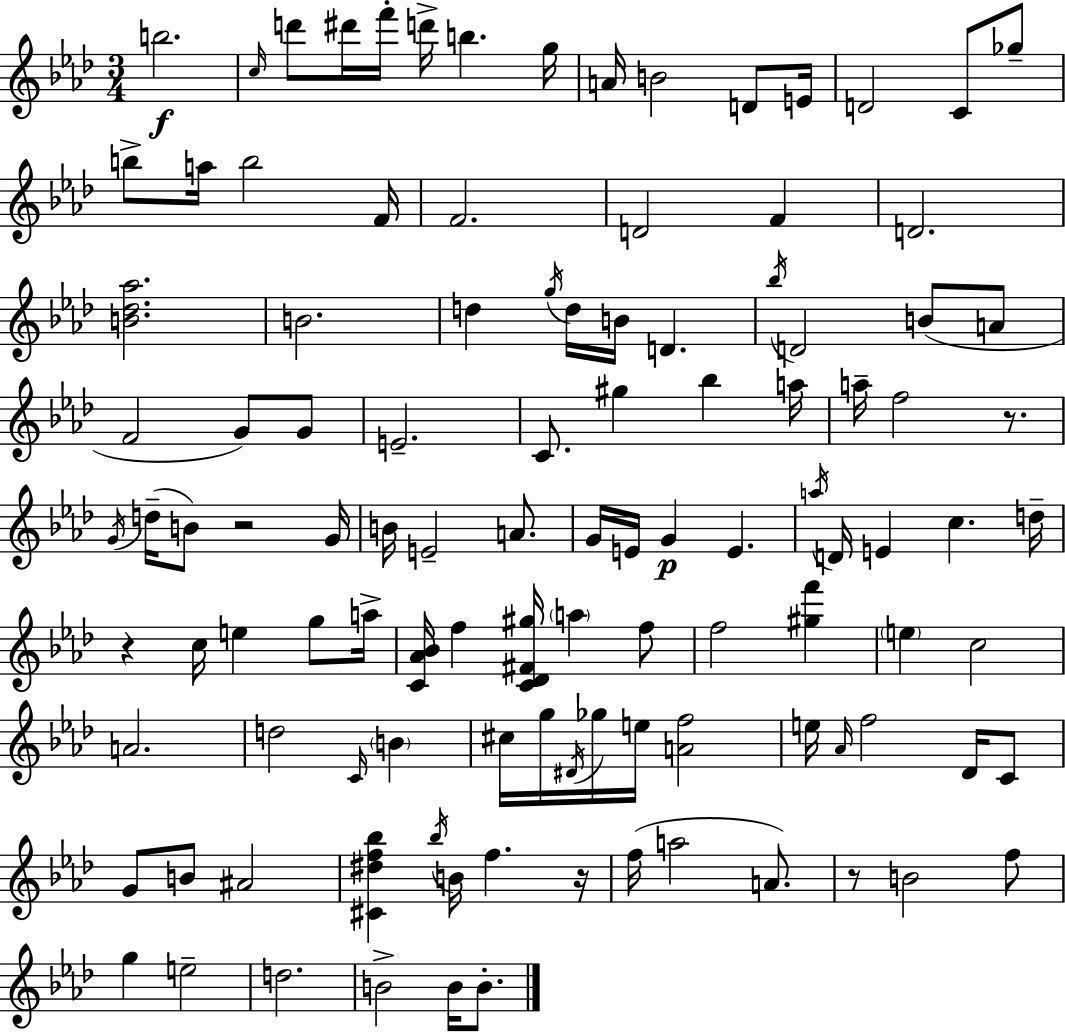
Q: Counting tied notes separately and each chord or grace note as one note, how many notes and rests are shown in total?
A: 111